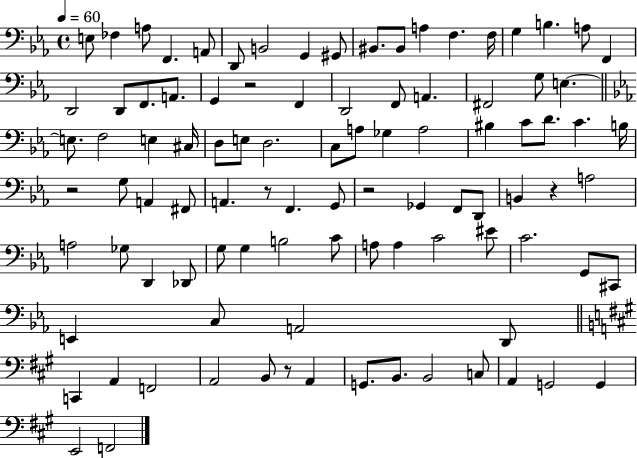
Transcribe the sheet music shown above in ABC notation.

X:1
T:
M:C
L:1/8
Q:1/4=60
K:Eb clef=bass
=E, _F,2 =A, =F,,3 =A,, | D,, =B,,4 G,,2 ^G,, | ^B,,3/2 ^B,, =A,2 F,3 F,/2 | G,2 =B,3 =A, F,,2 |
D,,4 D,, F,,3/2 =A,,3/2 | G,,2 z4 F,,2 | D,,4 F,, =A,,3 | ^F,,4 G, =E,3- ||
K:Eb clef=bass
=E,3/2 F,4 =E,2 ^C,/2 | D, =E, D,6 | C, =A, _G,2 =A,4 | ^B,2 C D3/2 C3 =B,/2 |
z4 G, =A,,2 ^F,, | =A,,3 z F,,3 G,, | z4 _G,,2 F,, D,, | =B,,2 z2 =A,4 |
=A,4 _G, D,,2 _D,, | G, G,2 =B,4 C | =A, =A,2 C4 ^E | C6 G,, ^C,, |
=E,,2 C, =A,,4 D,, ||
K:A clef=bass
=C,,2 A,,2 =F,,4 | A,,4 B,, z A,,2 | =G,,3/2 B,,3/2 B,,4 =C, | A,,2 =G,,4 =G,,2 |
E,,4 =F,,4 |]